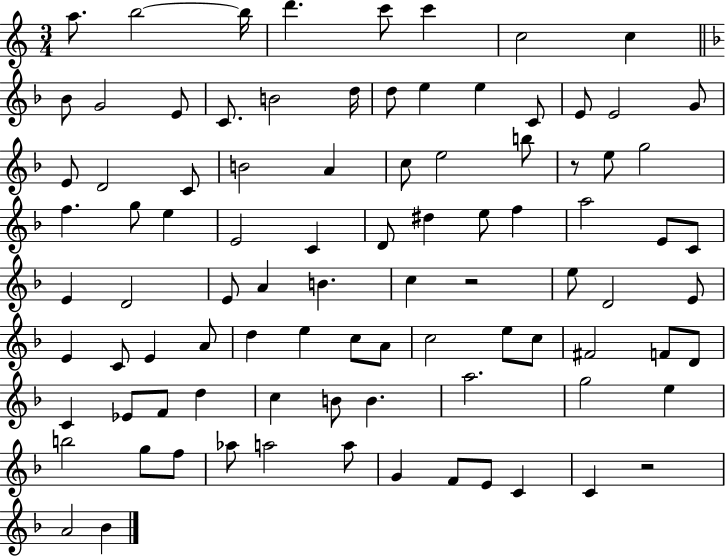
{
  \clef treble
  \numericTimeSignature
  \time 3/4
  \key c \major
  a''8. b''2~ b''16 | d'''4. c'''8 c'''4 | c''2 c''4 | \bar "||" \break \key f \major bes'8 g'2 e'8 | c'8. b'2 d''16 | d''8 e''4 e''4 c'8 | e'8 e'2 g'8 | \break e'8 d'2 c'8 | b'2 a'4 | c''8 e''2 b''8 | r8 e''8 g''2 | \break f''4. g''8 e''4 | e'2 c'4 | d'8 dis''4 e''8 f''4 | a''2 e'8 c'8 | \break e'4 d'2 | e'8 a'4 b'4. | c''4 r2 | e''8 d'2 e'8 | \break e'4 c'8 e'4 a'8 | d''4 e''4 c''8 a'8 | c''2 e''8 c''8 | fis'2 f'8 d'8 | \break c'4 ees'8 f'8 d''4 | c''4 b'8 b'4. | a''2. | g''2 e''4 | \break b''2 g''8 f''8 | aes''8 a''2 a''8 | g'4 f'8 e'8 c'4 | c'4 r2 | \break a'2 bes'4 | \bar "|."
}